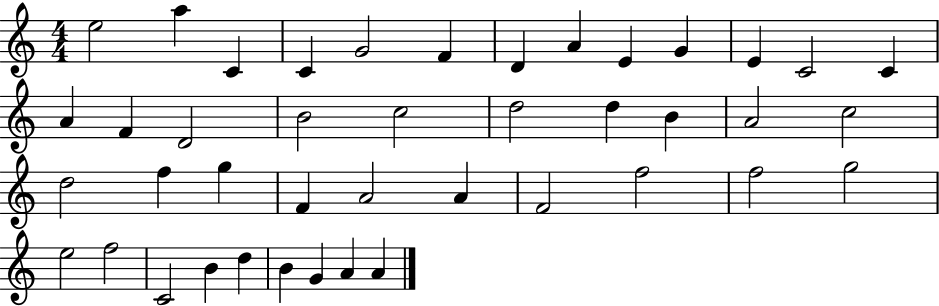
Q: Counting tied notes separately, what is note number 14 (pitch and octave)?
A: A4